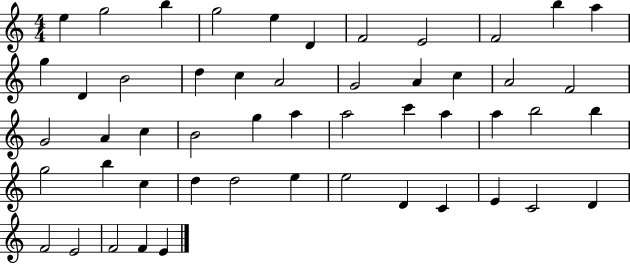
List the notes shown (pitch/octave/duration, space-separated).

E5/q G5/h B5/q G5/h E5/q D4/q F4/h E4/h F4/h B5/q A5/q G5/q D4/q B4/h D5/q C5/q A4/h G4/h A4/q C5/q A4/h F4/h G4/h A4/q C5/q B4/h G5/q A5/q A5/h C6/q A5/q A5/q B5/h B5/q G5/h B5/q C5/q D5/q D5/h E5/q E5/h D4/q C4/q E4/q C4/h D4/q F4/h E4/h F4/h F4/q E4/q